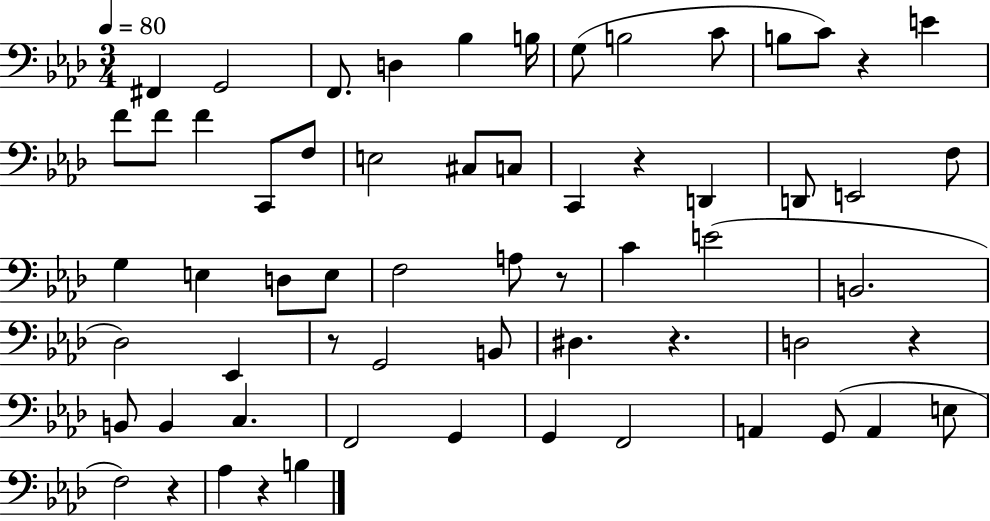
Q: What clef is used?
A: bass